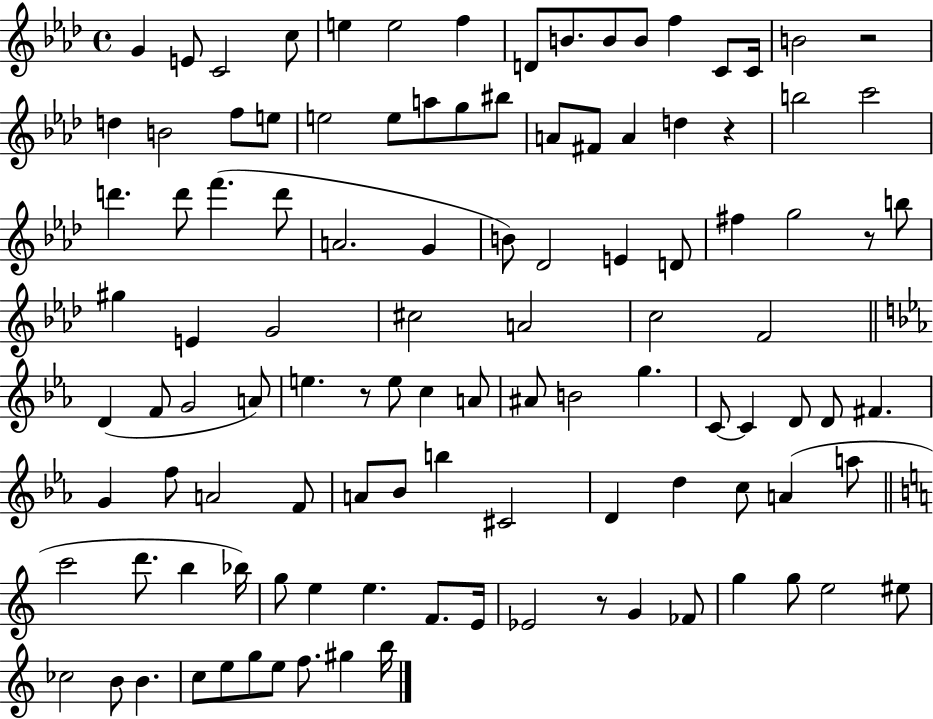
G4/q E4/e C4/h C5/e E5/q E5/h F5/q D4/e B4/e. B4/e B4/e F5/q C4/e C4/s B4/h R/h D5/q B4/h F5/e E5/e E5/h E5/e A5/e G5/e B#5/e A4/e F#4/e A4/q D5/q R/q B5/h C6/h D6/q. D6/e F6/q. D6/e A4/h. G4/q B4/e Db4/h E4/q D4/e F#5/q G5/h R/e B5/e G#5/q E4/q G4/h C#5/h A4/h C5/h F4/h D4/q F4/e G4/h A4/e E5/q. R/e E5/e C5/q A4/e A#4/e B4/h G5/q. C4/e C4/q D4/e D4/e F#4/q. G4/q F5/e A4/h F4/e A4/e Bb4/e B5/q C#4/h D4/q D5/q C5/e A4/q A5/e C6/h D6/e. B5/q Bb5/s G5/e E5/q E5/q. F4/e. E4/s Eb4/h R/e G4/q Fb4/e G5/q G5/e E5/h E#5/e Cb5/h B4/e B4/q. C5/e E5/e G5/e E5/e F5/e. G#5/q B5/s